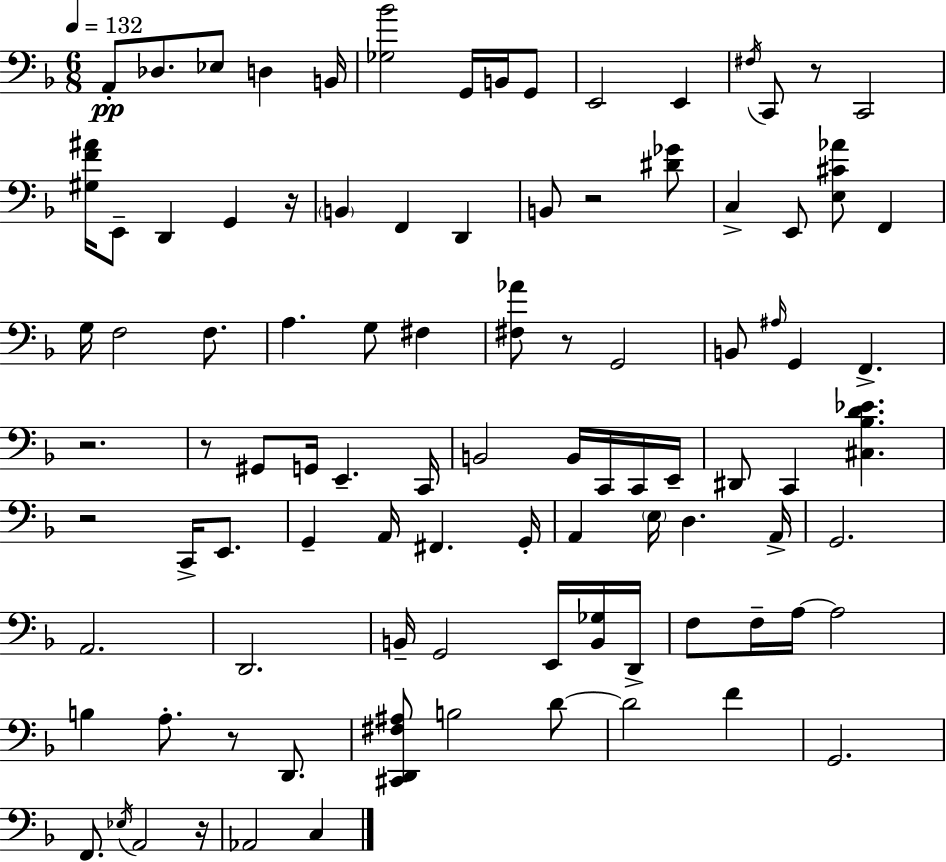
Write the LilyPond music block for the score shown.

{
  \clef bass
  \numericTimeSignature
  \time 6/8
  \key f \major
  \tempo 4 = 132
  a,8-.\pp des8. ees8 d4 b,16 | <ges bes'>2 g,16 b,16 g,8 | e,2 e,4 | \acciaccatura { fis16 } c,8 r8 c,2 | \break <gis f' ais'>16 e,8-- d,4 g,4 r16 | \parenthesize b,4 f,4 d,4 | b,8 r2 <dis' ges'>8 | c4-> e,8 <e cis' aes'>8 f,4 | \break g16 f2 f8. | a4. g8 fis4 | <fis aes'>8 r8 g,2 | b,8 \grace { ais16 } g,4 f,4.-> | \break r2. | r8 gis,8 g,16 e,4.-- c,16 | b,2 b,16 c,16 c,16 e,16-- | dis,8 c,4 <cis bes d' ees'>4. | \break r2 c,16-> e,8. | g,4-- a,16 fis,4. g,16-. | a,4 \parenthesize e16 d4. a,16-> | g,2. | \break a,2. | d,2. | b,16-- g,2 e,16 <b, ges>16 d,16-> | f8 f16-- a16~ a2 | \break b4 a8.-. r8 d,8. | <cis, d, fis ais>8 b2 d'8~ | d'2 f'4 | g,2. | \break f,8. \acciaccatura { ees16 } a,2 r16 | aes,2 c4 | \bar "|."
}